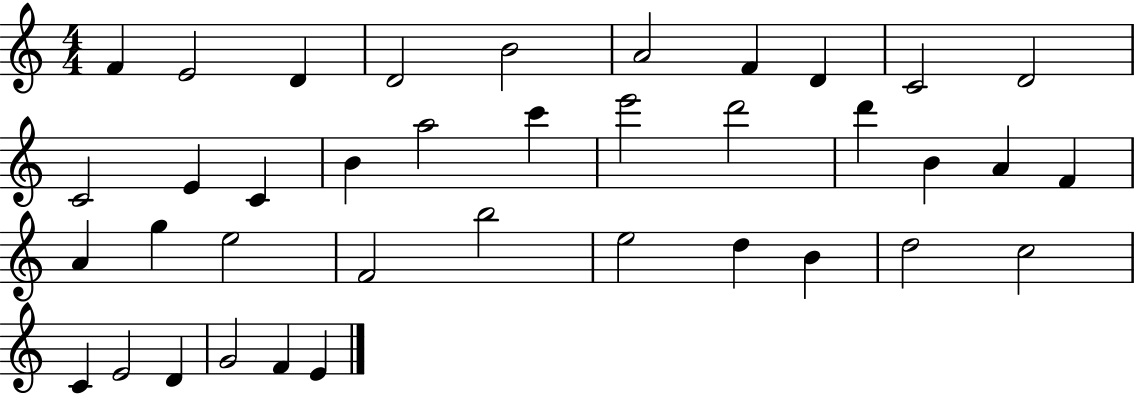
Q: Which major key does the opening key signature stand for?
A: C major